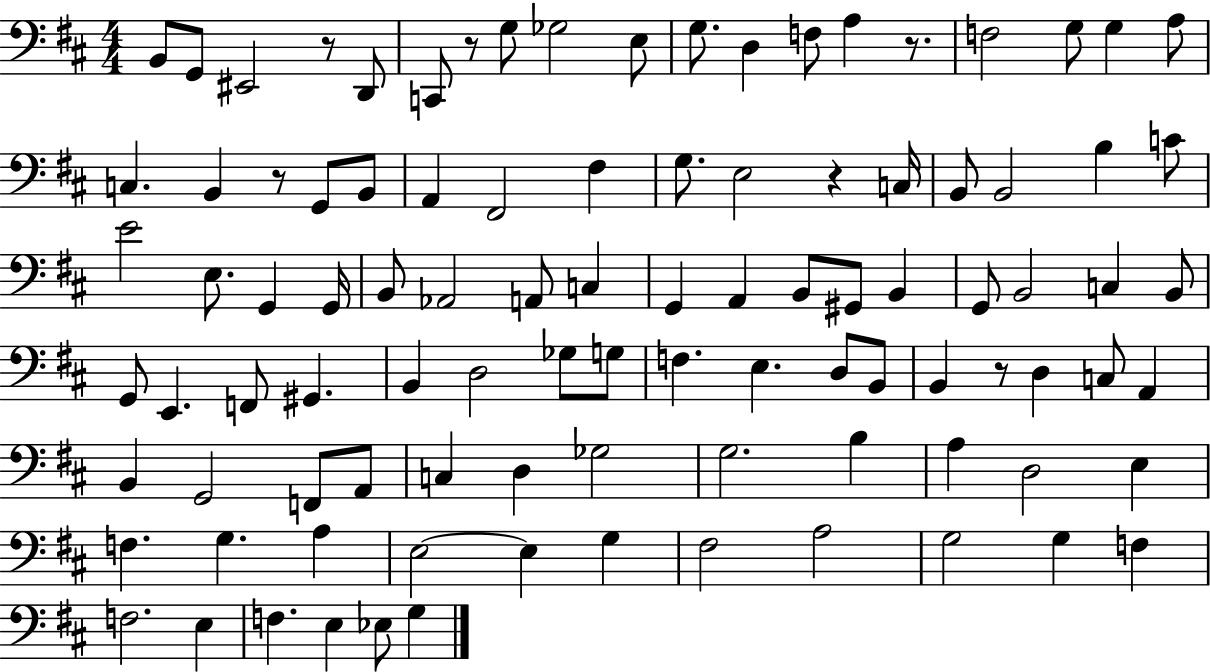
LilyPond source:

{
  \clef bass
  \numericTimeSignature
  \time 4/4
  \key d \major
  b,8 g,8 eis,2 r8 d,8 | c,8 r8 g8 ges2 e8 | g8. d4 f8 a4 r8. | f2 g8 g4 a8 | \break c4. b,4 r8 g,8 b,8 | a,4 fis,2 fis4 | g8. e2 r4 c16 | b,8 b,2 b4 c'8 | \break e'2 e8. g,4 g,16 | b,8 aes,2 a,8 c4 | g,4 a,4 b,8 gis,8 b,4 | g,8 b,2 c4 b,8 | \break g,8 e,4. f,8 gis,4. | b,4 d2 ges8 g8 | f4. e4. d8 b,8 | b,4 r8 d4 c8 a,4 | \break b,4 g,2 f,8 a,8 | c4 d4 ges2 | g2. b4 | a4 d2 e4 | \break f4. g4. a4 | e2~ e4 g4 | fis2 a2 | g2 g4 f4 | \break f2. e4 | f4. e4 ees8 g4 | \bar "|."
}